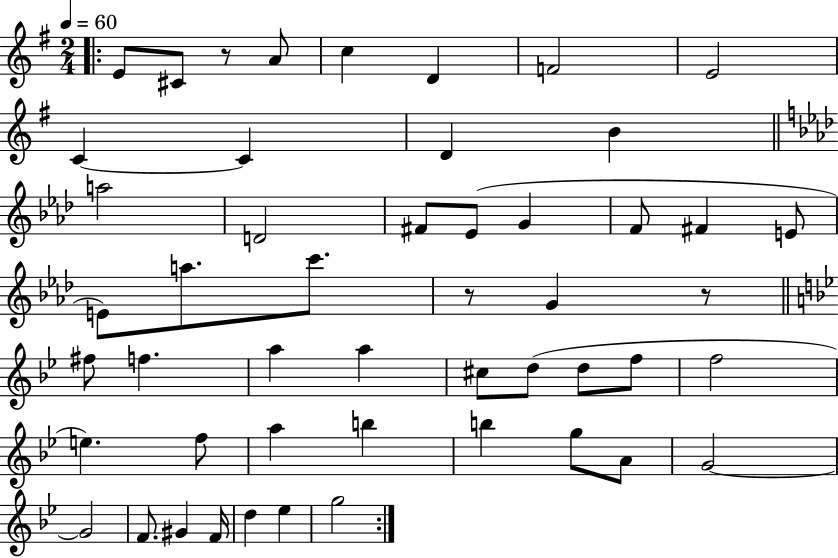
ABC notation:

X:1
T:
M:2/4
L:1/8
Q:1/4=60
K:G
|: E ^C z A | c2 D2 | =F4 | E4 |
C2- C2 | D2 B2 ||
K:Fm
=a4 | =D4 | ^F (E G2 | F ^F2 =E |
=E) =a3/2 c'3/2 | z G2 z ||
K:Gm
^f =f3 | a2 a2 | ^c (d d f | f4 |
=e3) f | a2 =b2 | =b2 g A | G4- |
G4 | F3/2 ^G2 F/2 | d2 e2 | g4 :|